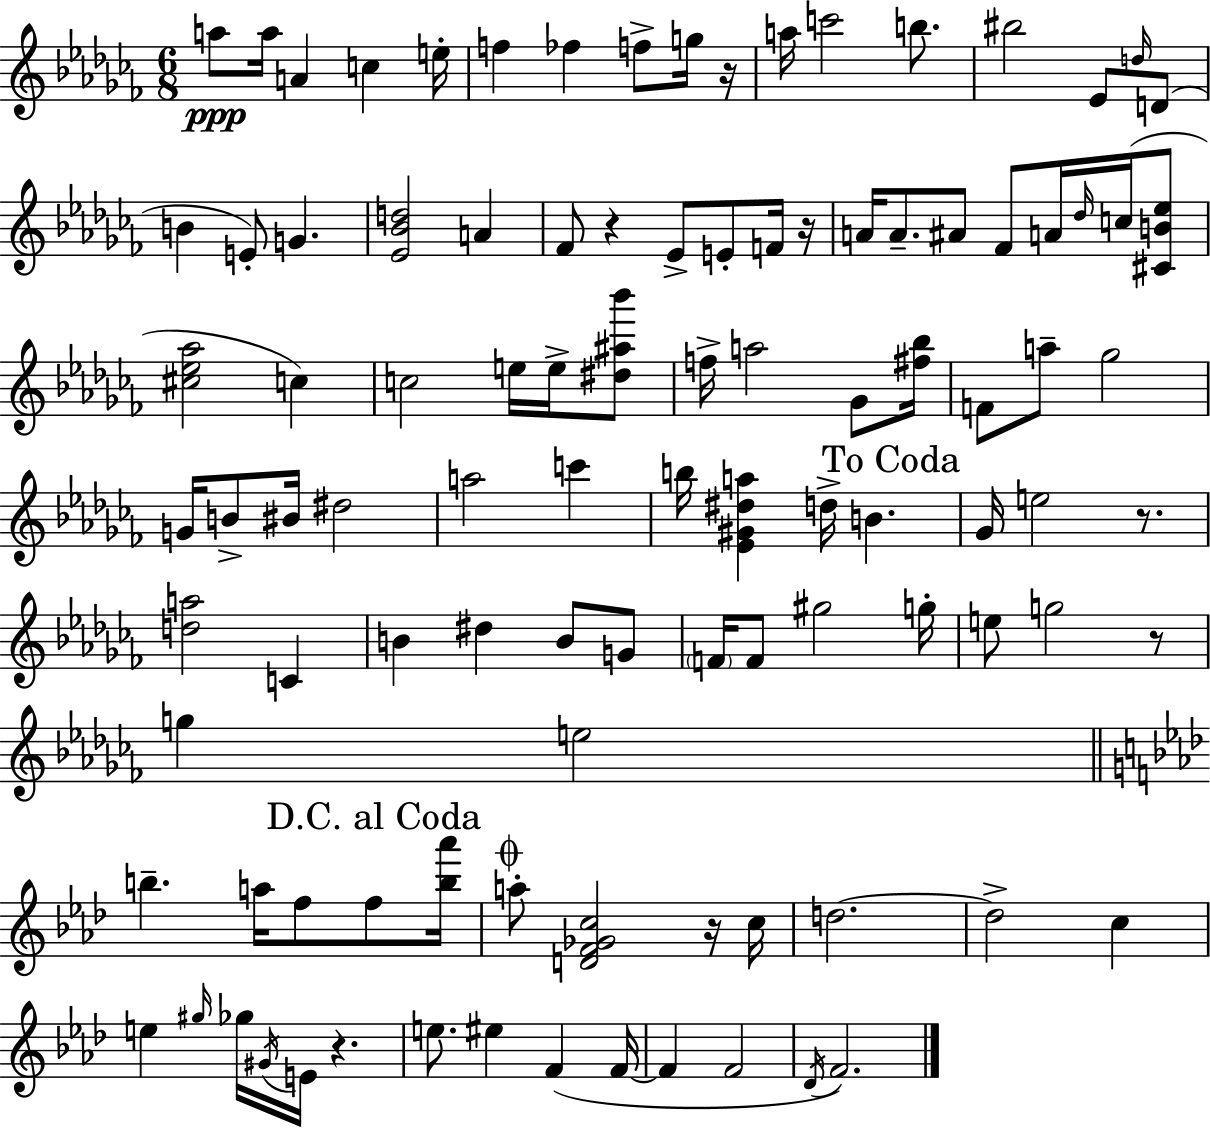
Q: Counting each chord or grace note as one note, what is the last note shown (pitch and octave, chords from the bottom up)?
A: F4